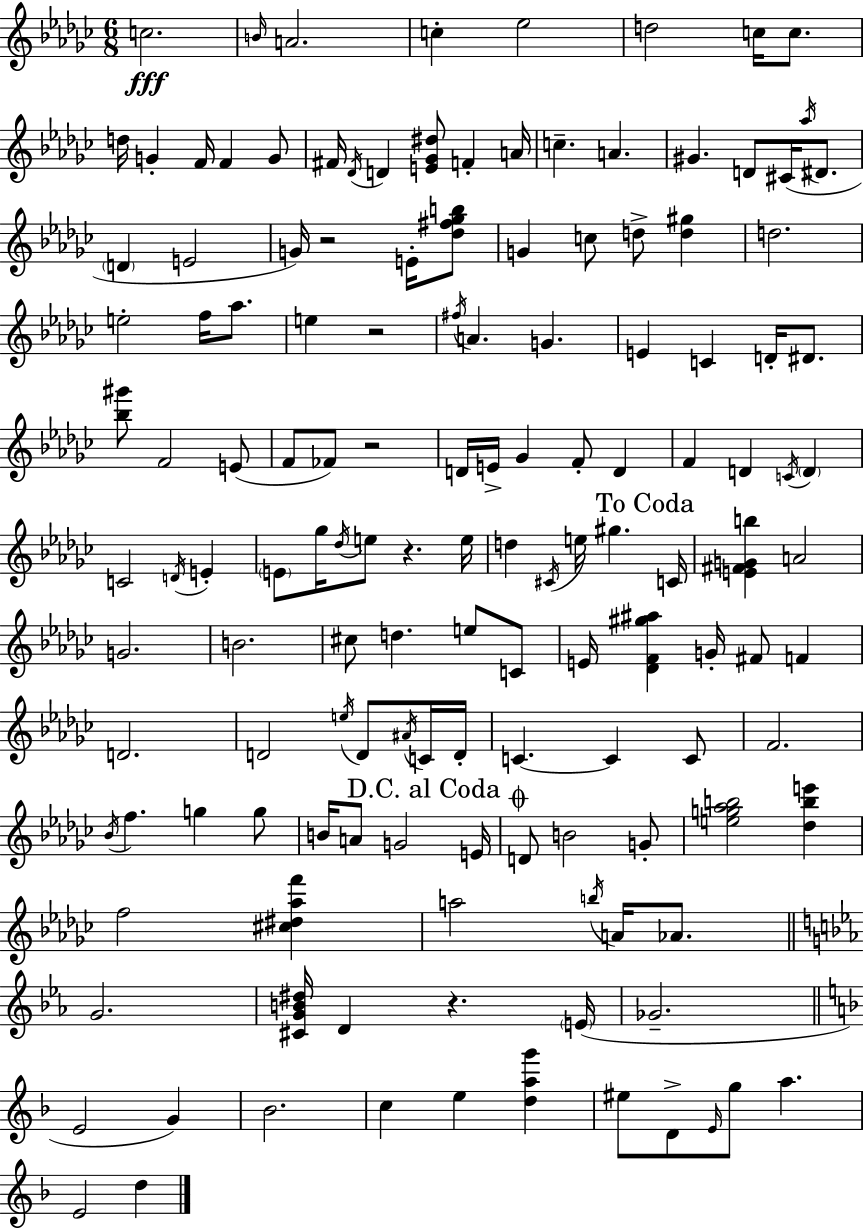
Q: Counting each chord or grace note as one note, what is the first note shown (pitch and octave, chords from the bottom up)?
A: C5